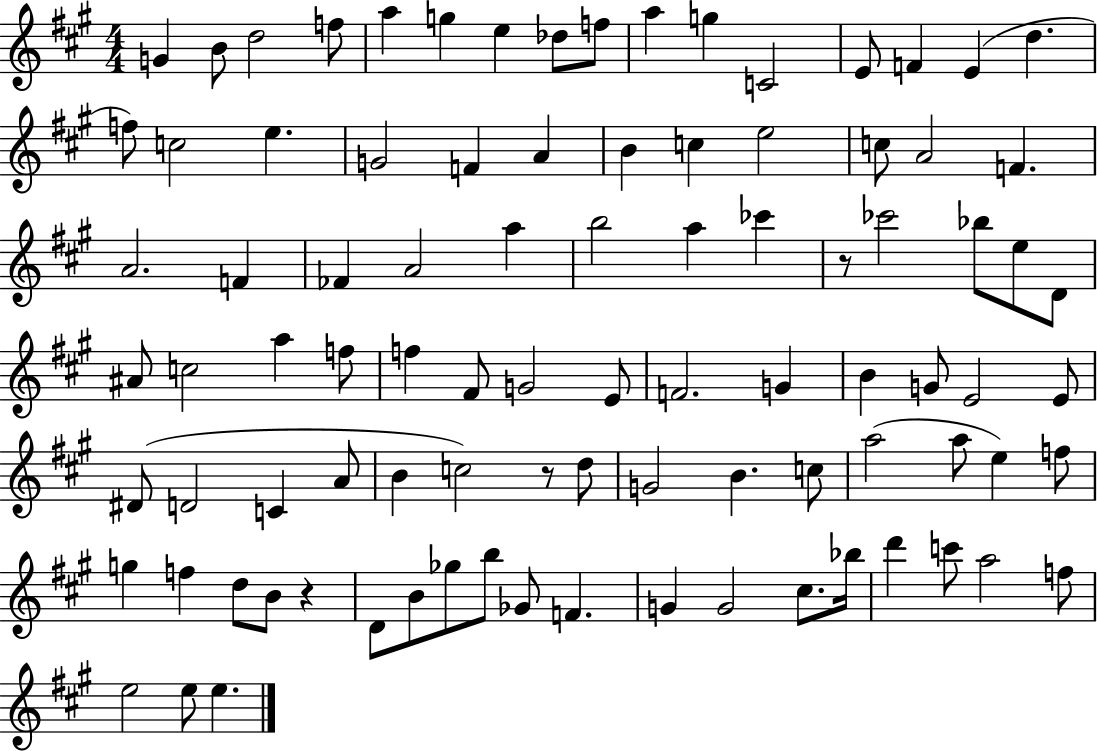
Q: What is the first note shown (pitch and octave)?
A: G4